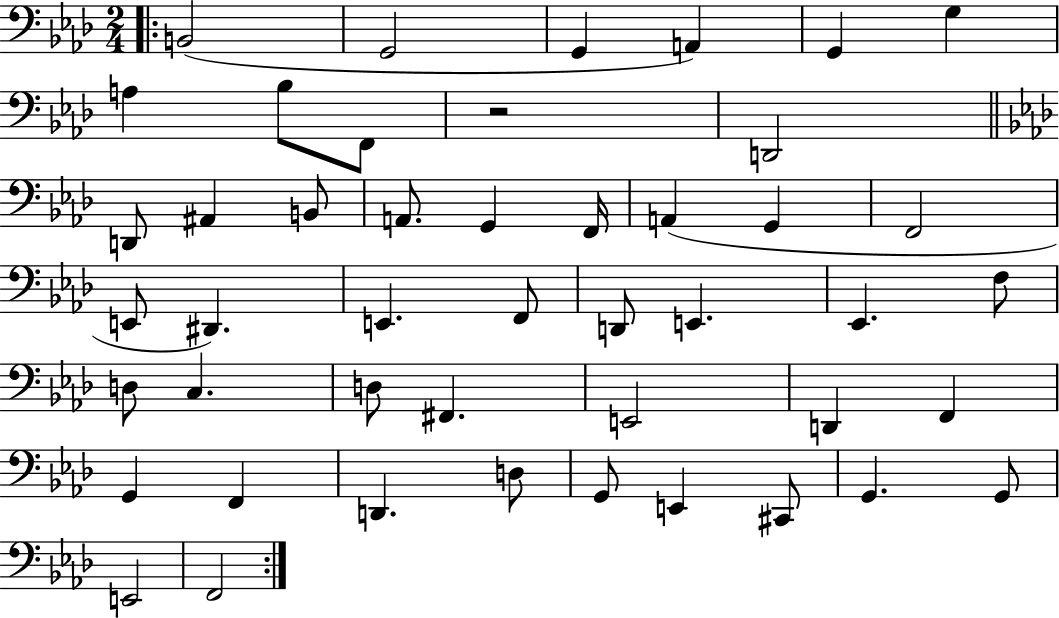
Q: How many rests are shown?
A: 1